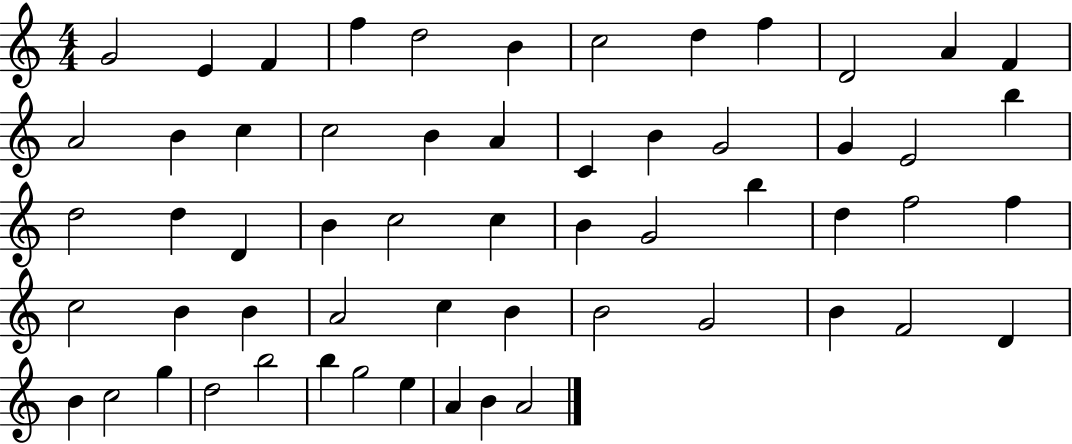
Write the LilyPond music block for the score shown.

{
  \clef treble
  \numericTimeSignature
  \time 4/4
  \key c \major
  g'2 e'4 f'4 | f''4 d''2 b'4 | c''2 d''4 f''4 | d'2 a'4 f'4 | \break a'2 b'4 c''4 | c''2 b'4 a'4 | c'4 b'4 g'2 | g'4 e'2 b''4 | \break d''2 d''4 d'4 | b'4 c''2 c''4 | b'4 g'2 b''4 | d''4 f''2 f''4 | \break c''2 b'4 b'4 | a'2 c''4 b'4 | b'2 g'2 | b'4 f'2 d'4 | \break b'4 c''2 g''4 | d''2 b''2 | b''4 g''2 e''4 | a'4 b'4 a'2 | \break \bar "|."
}